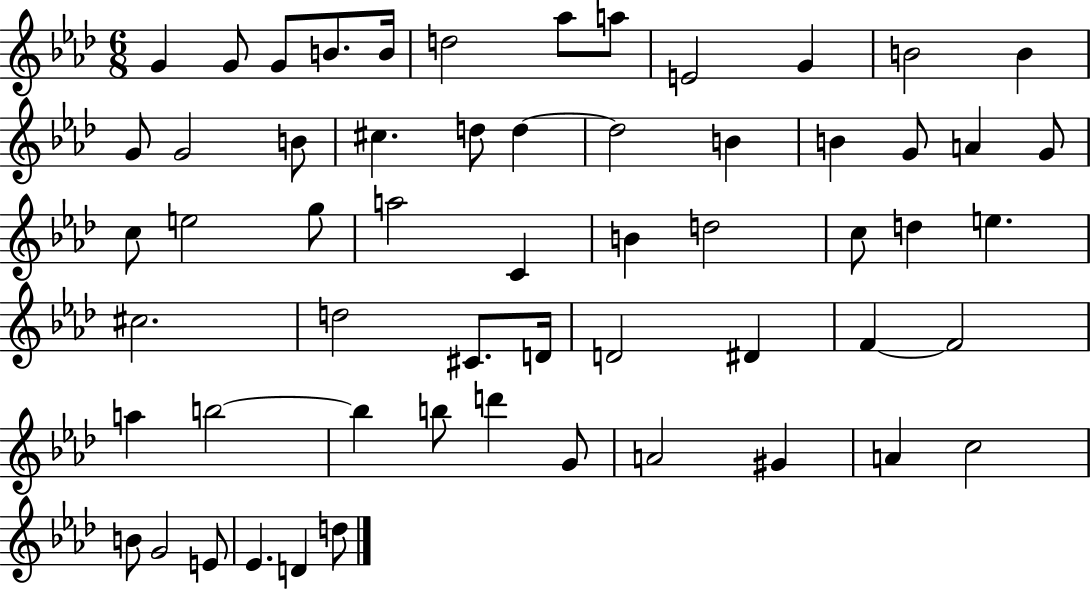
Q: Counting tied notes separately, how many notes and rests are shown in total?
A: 58